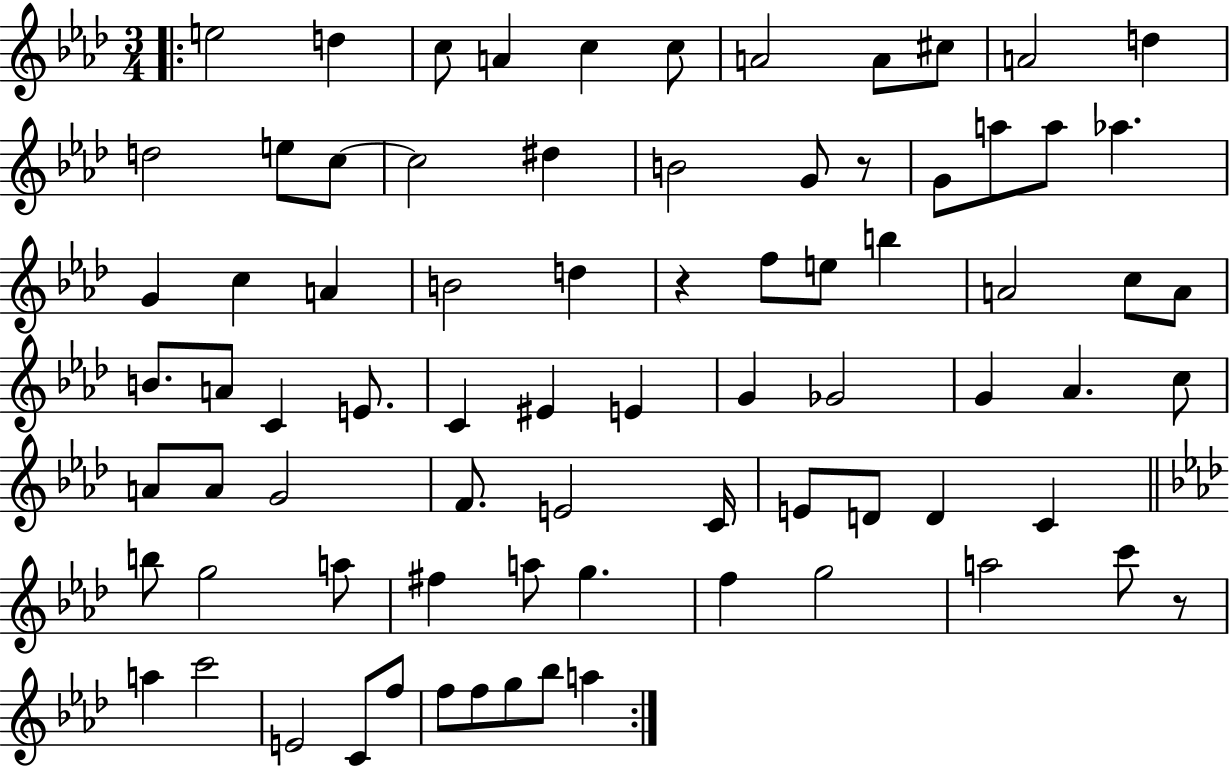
{
  \clef treble
  \numericTimeSignature
  \time 3/4
  \key aes \major
  \repeat volta 2 { \bar ".|:" e''2 d''4 | c''8 a'4 c''4 c''8 | a'2 a'8 cis''8 | a'2 d''4 | \break d''2 e''8 c''8~ | c''2 dis''4 | b'2 g'8 r8 | g'8 a''8 a''8 aes''4. | \break g'4 c''4 a'4 | b'2 d''4 | r4 f''8 e''8 b''4 | a'2 c''8 a'8 | \break b'8. a'8 c'4 e'8. | c'4 eis'4 e'4 | g'4 ges'2 | g'4 aes'4. c''8 | \break a'8 a'8 g'2 | f'8. e'2 c'16 | e'8 d'8 d'4 c'4 | \bar "||" \break \key f \minor b''8 g''2 a''8 | fis''4 a''8 g''4. | f''4 g''2 | a''2 c'''8 r8 | \break a''4 c'''2 | e'2 c'8 f''8 | f''8 f''8 g''8 bes''8 a''4 | }
}